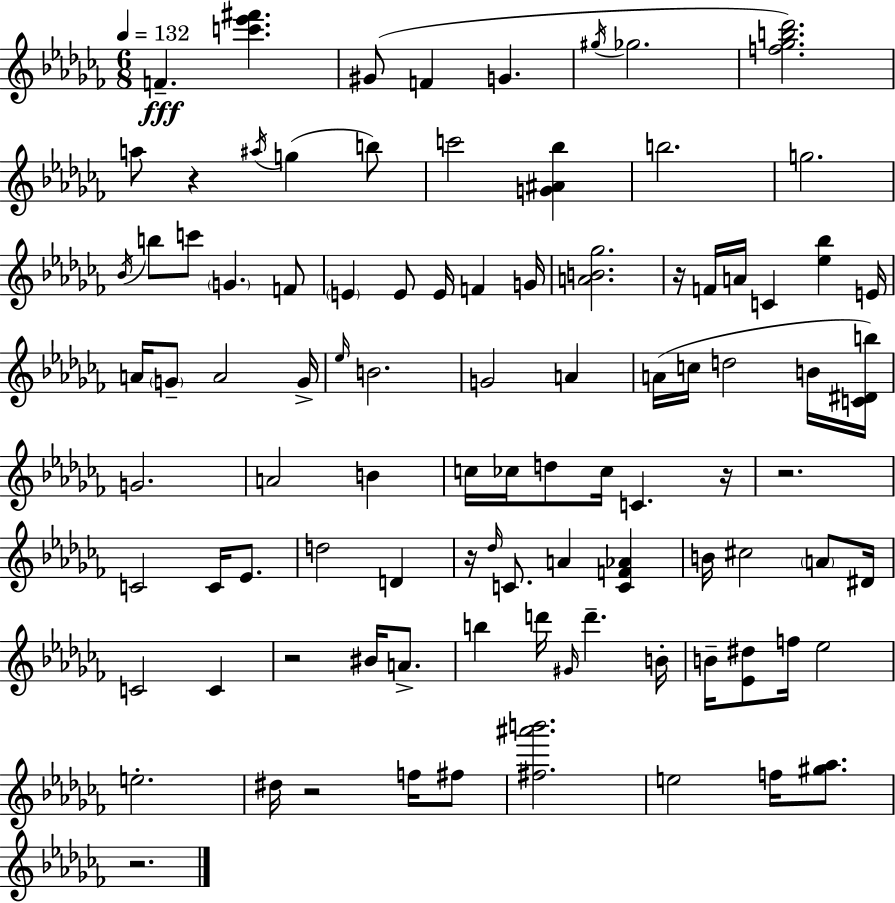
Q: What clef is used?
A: treble